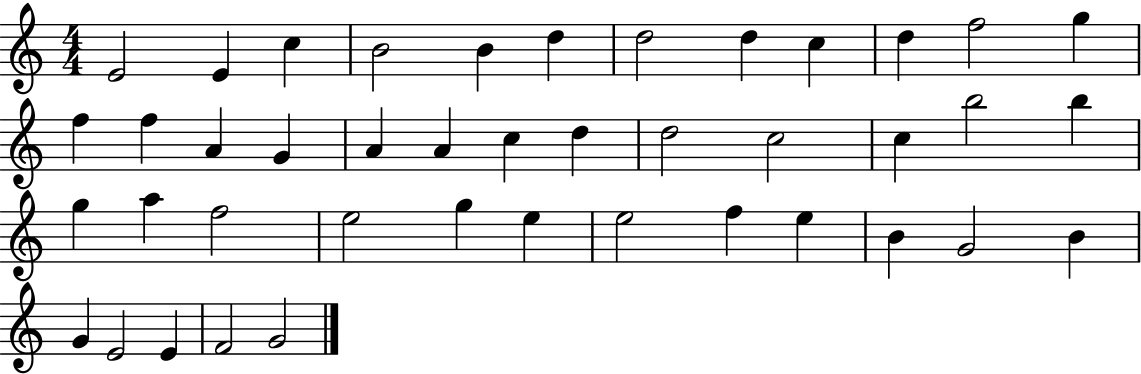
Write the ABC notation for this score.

X:1
T:
M:4/4
L:1/8
K:C
E4 E2 c2 | B4 B2 d2 | d4 d2 c2 | d2 f4 g2 |
f2 f2 A2 G2 | A2 A2 c2 d2 | d4 c4 | c2 b4 b2 |
g2 a2 f4 | e4 g2 e2 | e4 f2 e2 | B2 G4 B2 |
G2 E4 E2 | F4 G4 |]